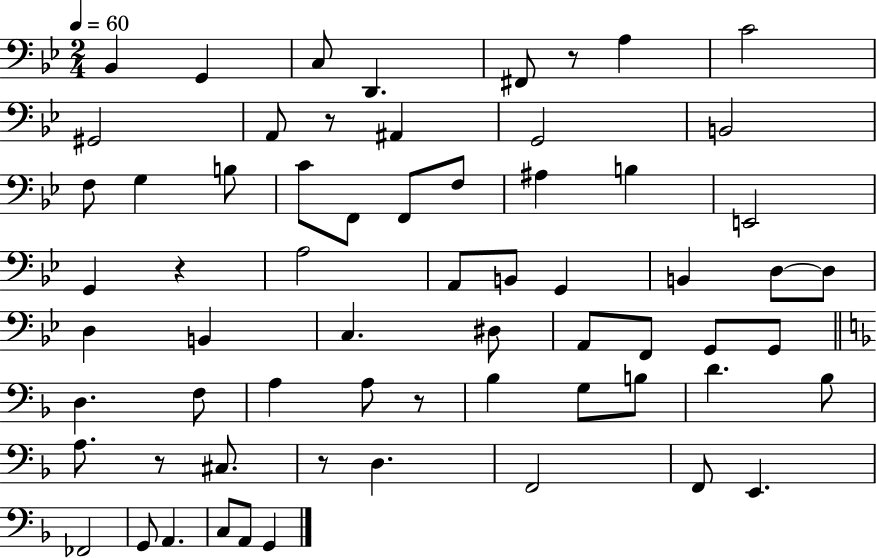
{
  \clef bass
  \numericTimeSignature
  \time 2/4
  \key bes \major
  \tempo 4 = 60
  bes,4 g,4 | c8 d,4. | fis,8 r8 a4 | c'2 | \break gis,2 | a,8 r8 ais,4 | g,2 | b,2 | \break f8 g4 b8 | c'8 f,8 f,8 f8 | ais4 b4 | e,2 | \break g,4 r4 | a2 | a,8 b,8 g,4 | b,4 d8~ d8 | \break d4 b,4 | c4. dis8 | a,8 f,8 g,8 g,8 | \bar "||" \break \key d \minor d4. f8 | a4 a8 r8 | bes4 g8 b8 | d'4. bes8 | \break a8. r8 cis8. | r8 d4. | f,2 | f,8 e,4. | \break fes,2 | g,8 a,4. | c8 a,8 g,4 | \bar "|."
}